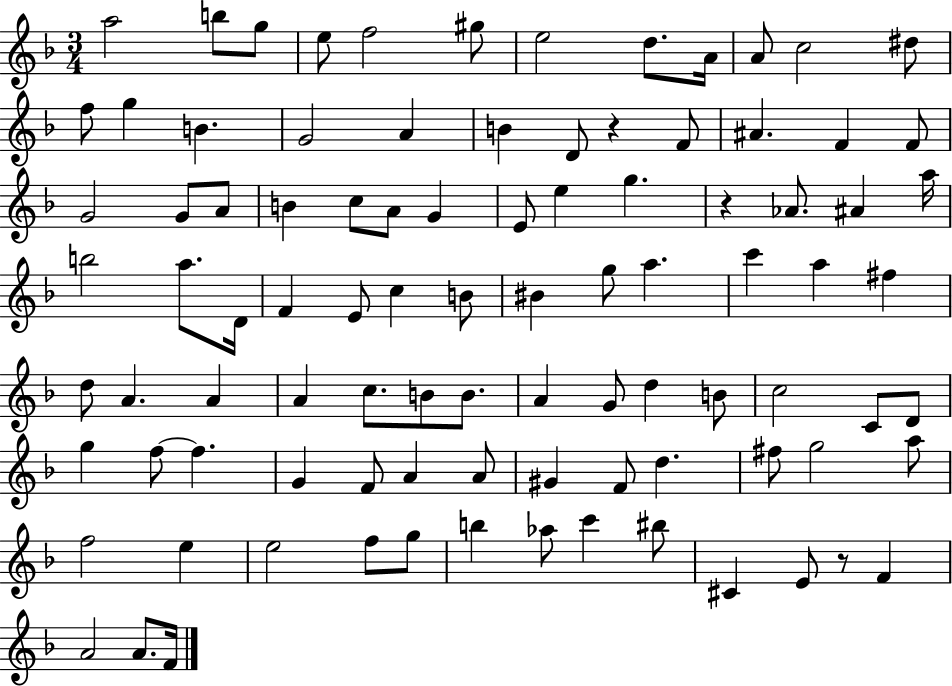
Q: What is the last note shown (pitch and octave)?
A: F4